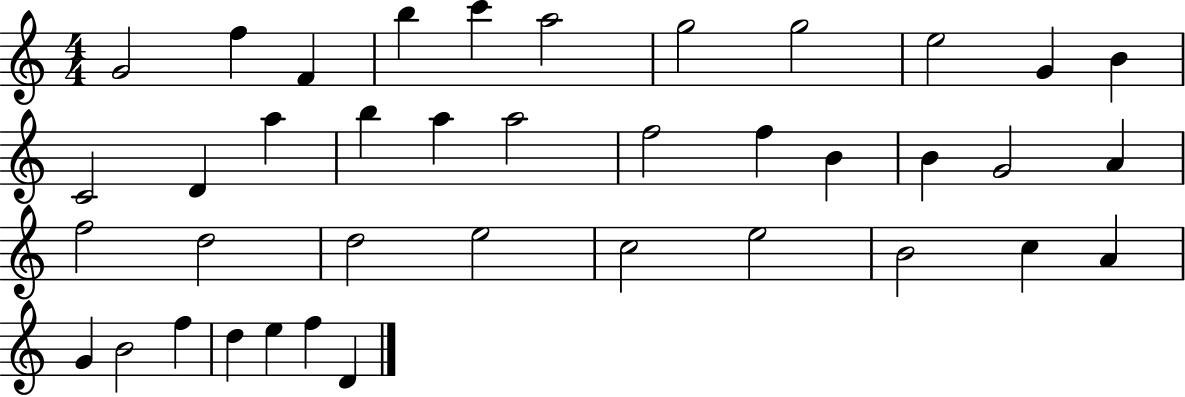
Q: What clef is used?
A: treble